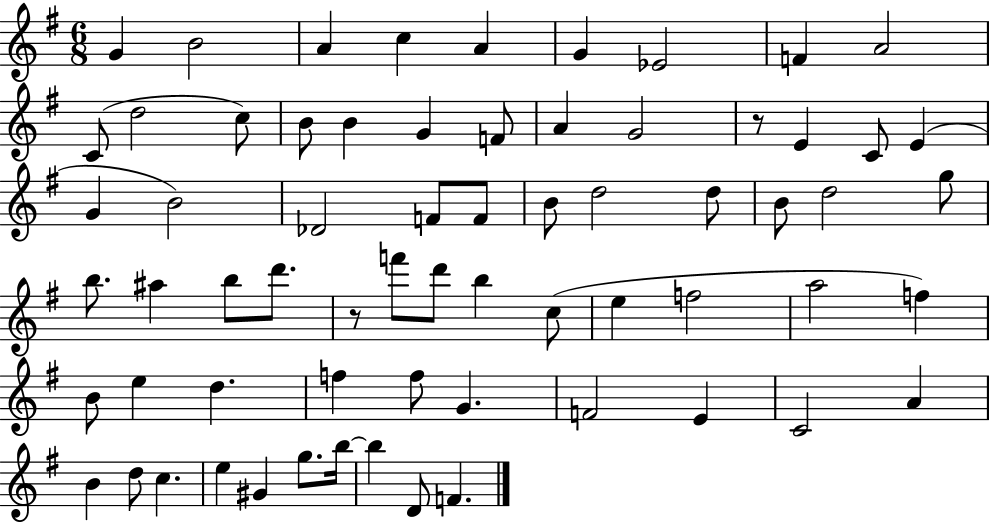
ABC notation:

X:1
T:
M:6/8
L:1/8
K:G
G2 B4 | A2 c2 A2 | G2 _E4 | =F2 A4 |
(C d4 c) | B B2 G2 =F | A2 G4 | z E2 C (E2 |
G2 B4) | _D4 =F =F | B d4 d | B d4 g |
b3/2 ^a2 b d'3/2 | z =f' d' b2 (c | e2 =f4 | a4 =f2) |
B e2 d3 | =f2 =f G3 | =F4 E2 | C4 A2 |
B2 d c3 | e2 ^G2 =g3/2 b/2- | b2 D =F3 |]